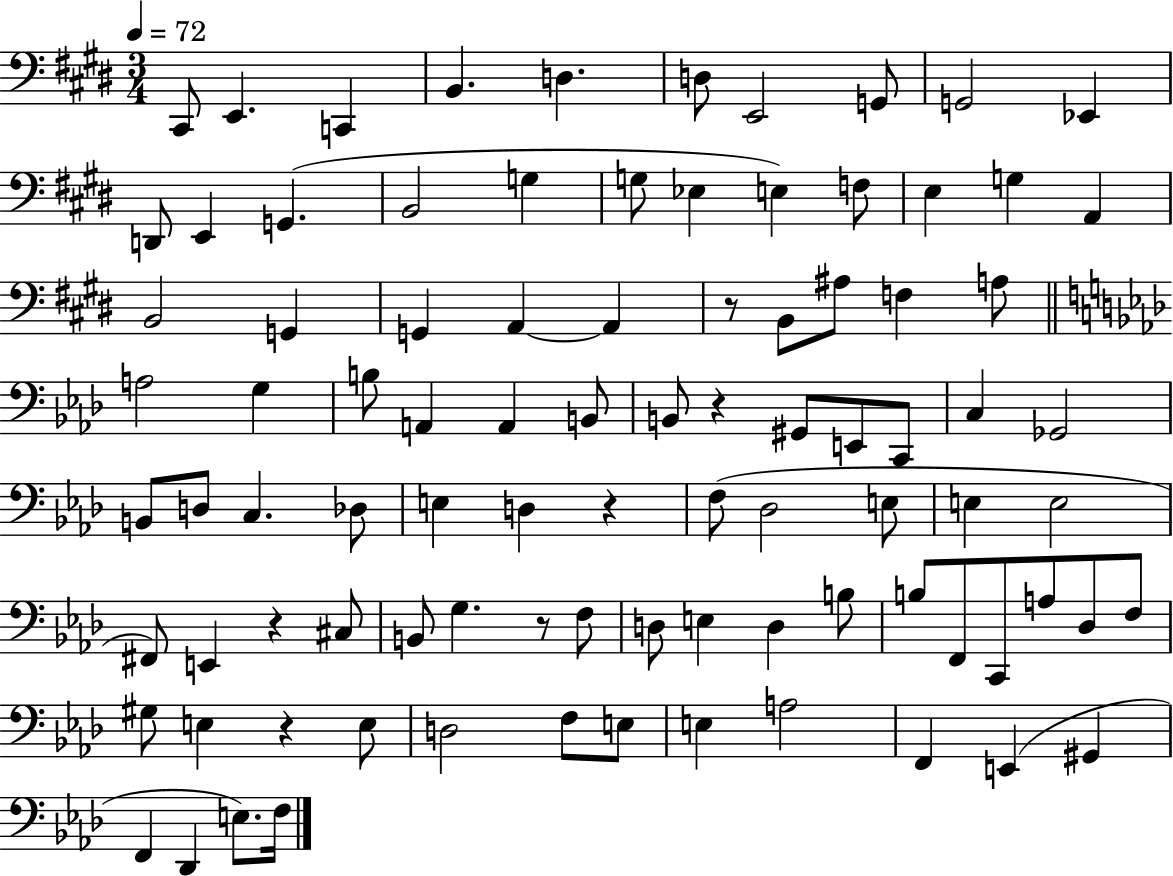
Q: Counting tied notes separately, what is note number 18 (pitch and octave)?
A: E3